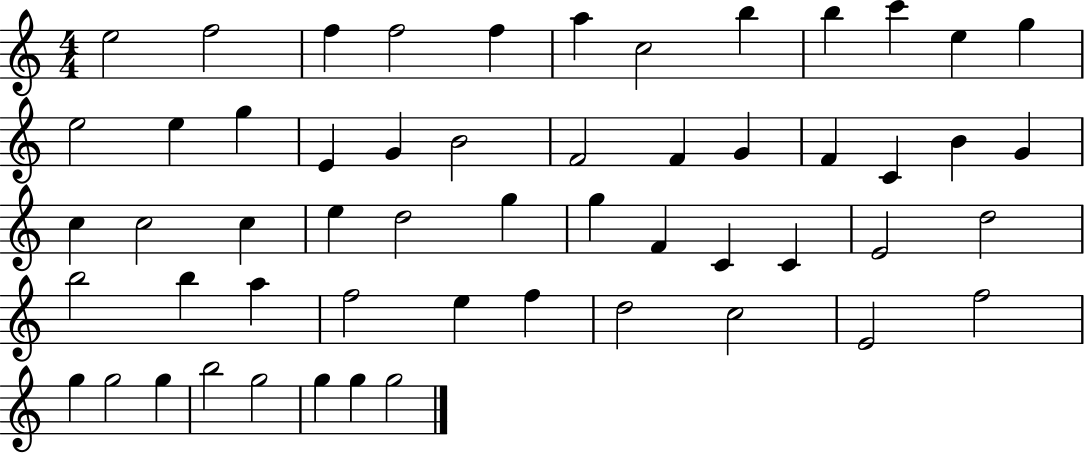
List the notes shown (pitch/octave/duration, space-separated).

E5/h F5/h F5/q F5/h F5/q A5/q C5/h B5/q B5/q C6/q E5/q G5/q E5/h E5/q G5/q E4/q G4/q B4/h F4/h F4/q G4/q F4/q C4/q B4/q G4/q C5/q C5/h C5/q E5/q D5/h G5/q G5/q F4/q C4/q C4/q E4/h D5/h B5/h B5/q A5/q F5/h E5/q F5/q D5/h C5/h E4/h F5/h G5/q G5/h G5/q B5/h G5/h G5/q G5/q G5/h